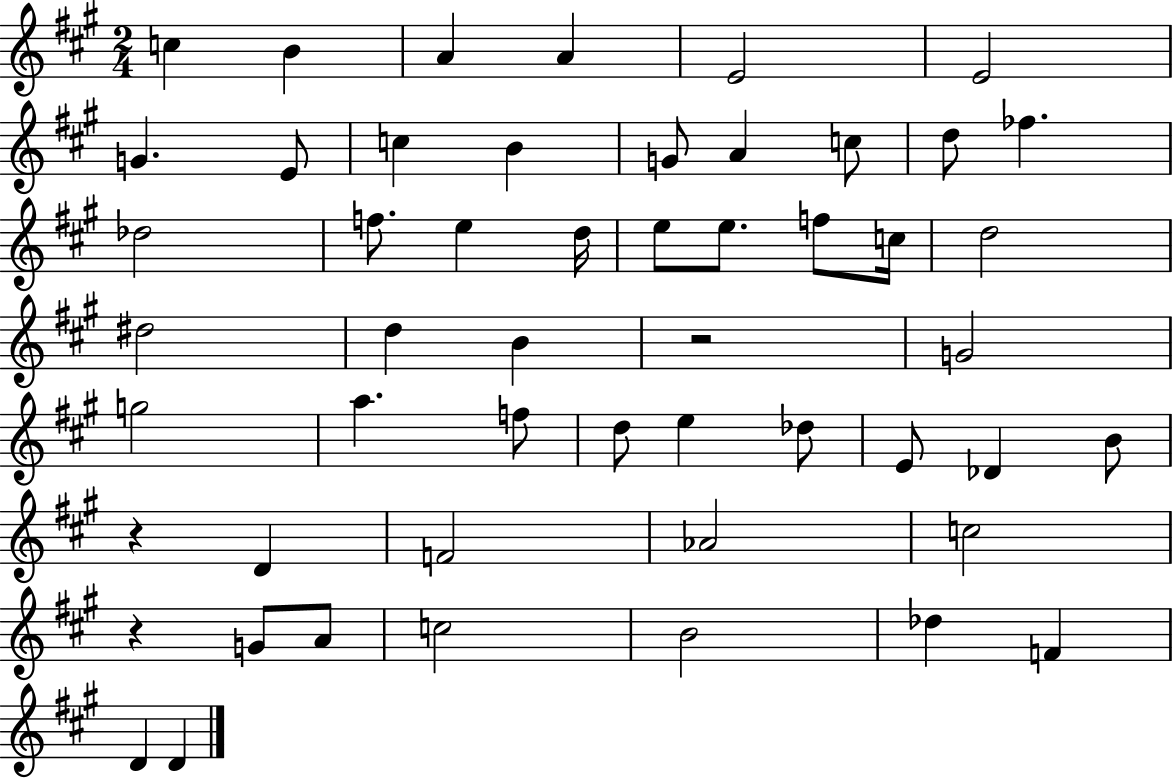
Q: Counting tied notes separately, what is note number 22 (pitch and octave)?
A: F5